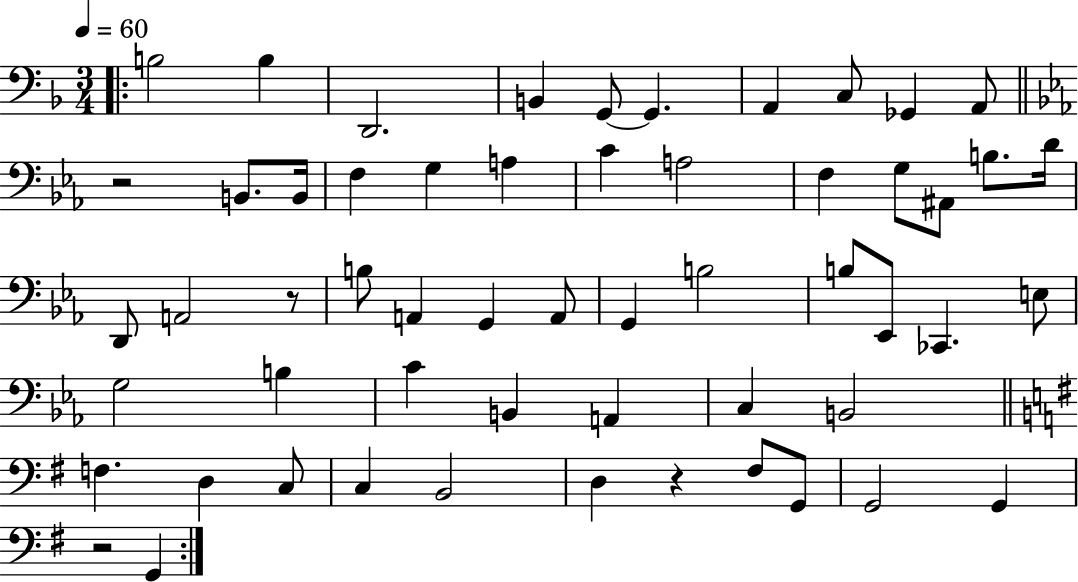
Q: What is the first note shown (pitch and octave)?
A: B3